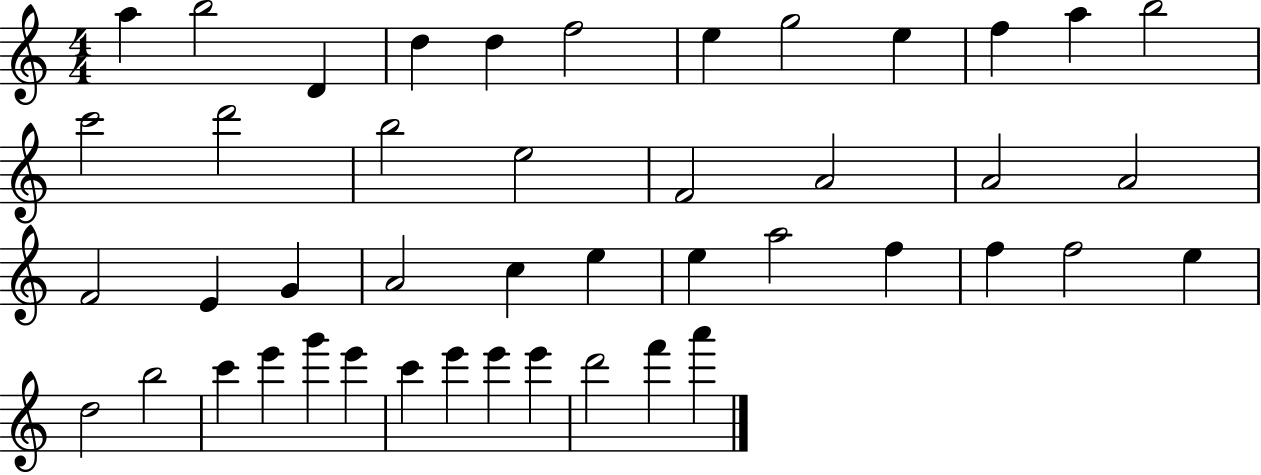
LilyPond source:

{
  \clef treble
  \numericTimeSignature
  \time 4/4
  \key c \major
  a''4 b''2 d'4 | d''4 d''4 f''2 | e''4 g''2 e''4 | f''4 a''4 b''2 | \break c'''2 d'''2 | b''2 e''2 | f'2 a'2 | a'2 a'2 | \break f'2 e'4 g'4 | a'2 c''4 e''4 | e''4 a''2 f''4 | f''4 f''2 e''4 | \break d''2 b''2 | c'''4 e'''4 g'''4 e'''4 | c'''4 e'''4 e'''4 e'''4 | d'''2 f'''4 a'''4 | \break \bar "|."
}